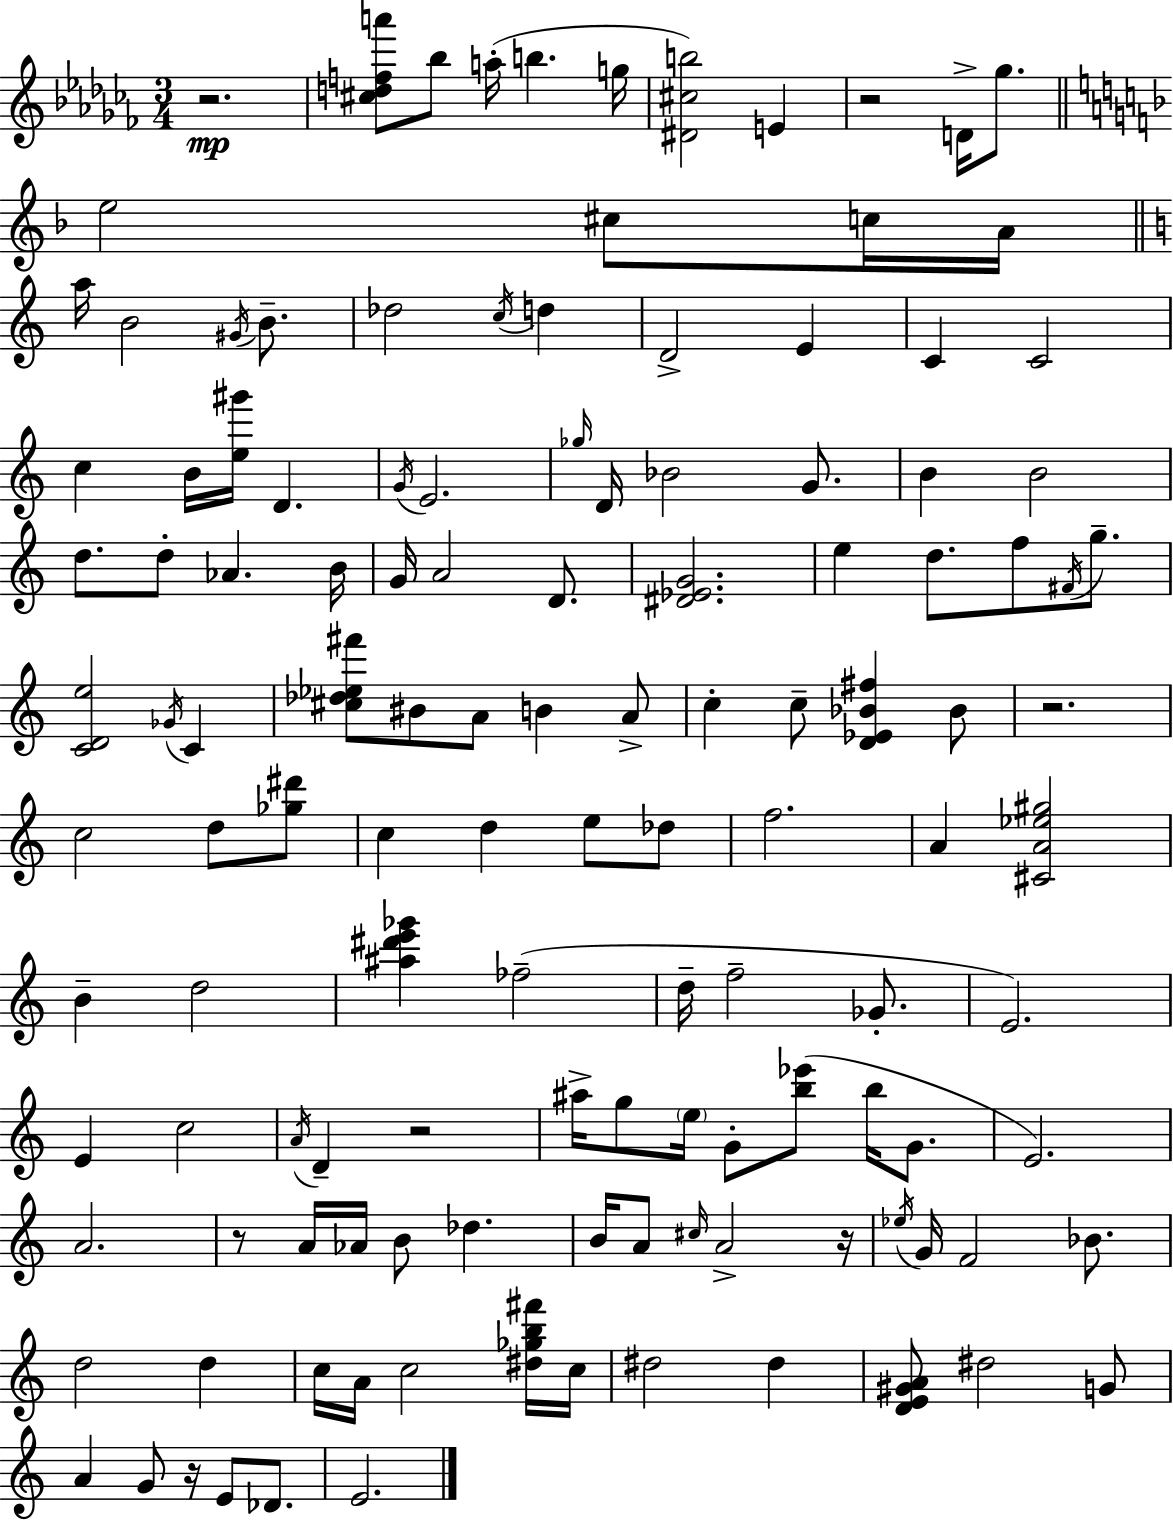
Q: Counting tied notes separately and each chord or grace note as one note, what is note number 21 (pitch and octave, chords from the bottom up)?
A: D4